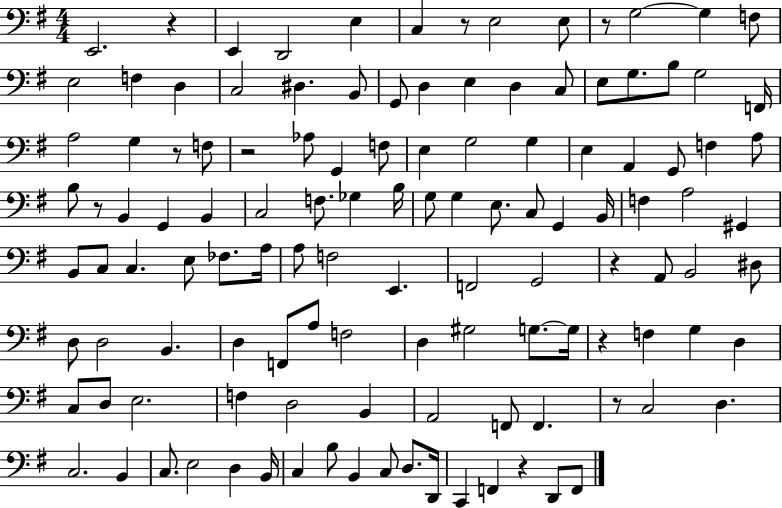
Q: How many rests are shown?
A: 10